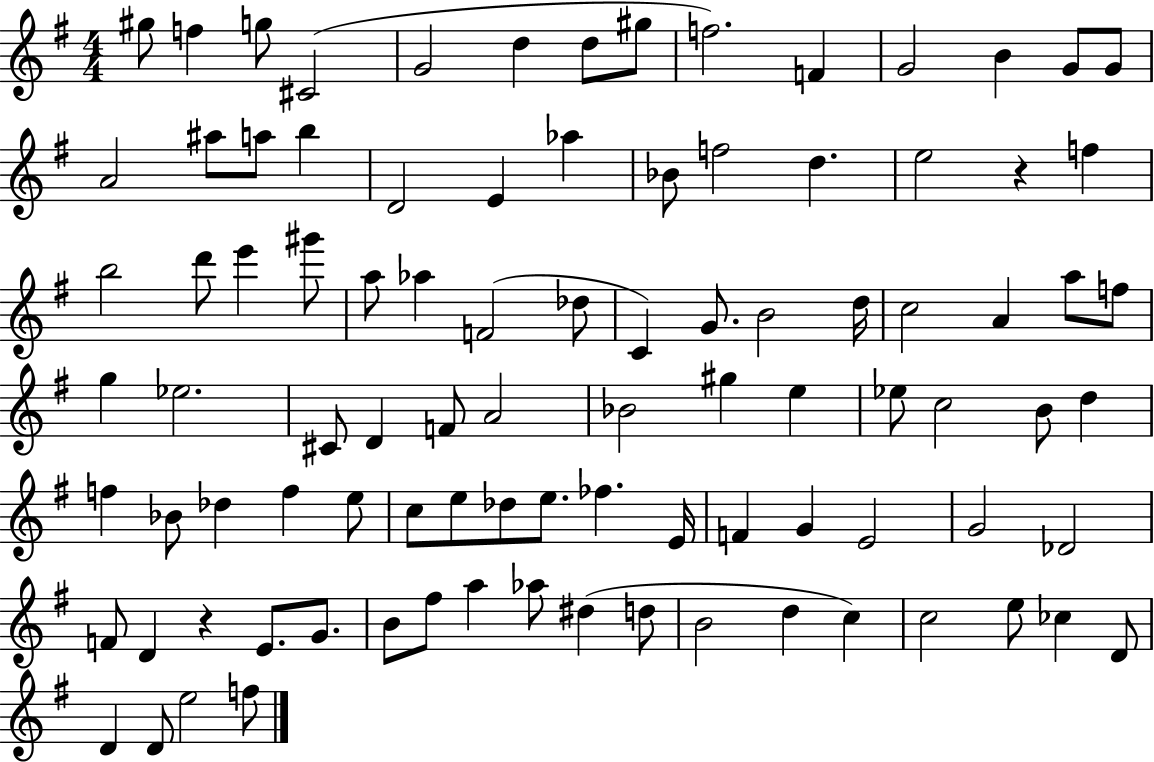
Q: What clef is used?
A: treble